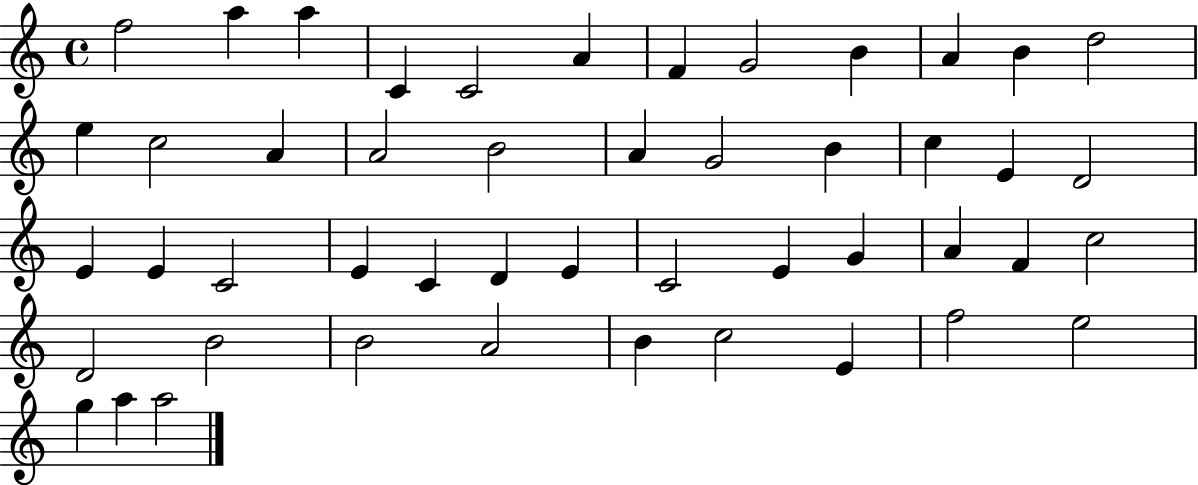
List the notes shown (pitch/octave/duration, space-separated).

F5/h A5/q A5/q C4/q C4/h A4/q F4/q G4/h B4/q A4/q B4/q D5/h E5/q C5/h A4/q A4/h B4/h A4/q G4/h B4/q C5/q E4/q D4/h E4/q E4/q C4/h E4/q C4/q D4/q E4/q C4/h E4/q G4/q A4/q F4/q C5/h D4/h B4/h B4/h A4/h B4/q C5/h E4/q F5/h E5/h G5/q A5/q A5/h